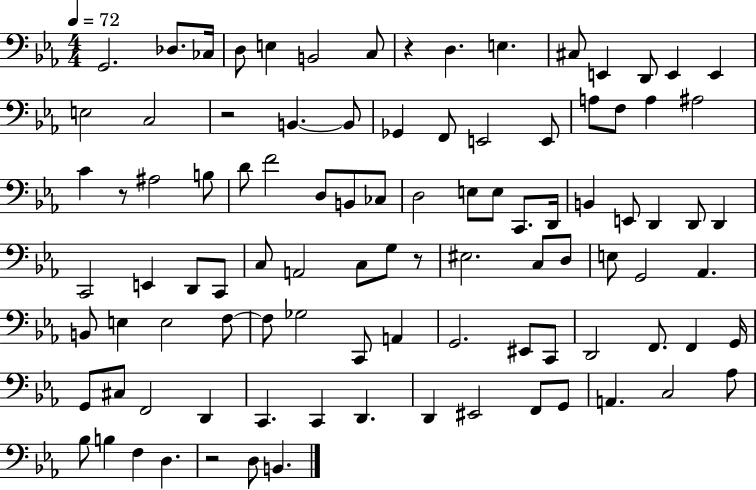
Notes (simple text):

G2/h. Db3/e. Cb3/s D3/e E3/q B2/h C3/e R/q D3/q. E3/q. C#3/e E2/q D2/e E2/q E2/q E3/h C3/h R/h B2/q. B2/e Gb2/q F2/e E2/h E2/e A3/e F3/e A3/q A#3/h C4/q R/e A#3/h B3/e D4/e F4/h D3/e B2/e Cb3/e D3/h E3/e E3/e C2/e. D2/s B2/q E2/e D2/q D2/e D2/q C2/h E2/q D2/e C2/e C3/e A2/h C3/e G3/e R/e E#3/h. C3/e D3/e E3/e G2/h Ab2/q. B2/e E3/q E3/h F3/e F3/e Gb3/h C2/e A2/q G2/h. E#2/e C2/e D2/h F2/e. F2/q G2/s G2/e C#3/e F2/h D2/q C2/q. C2/q D2/q. D2/q E#2/h F2/e G2/e A2/q. C3/h Ab3/e Bb3/e B3/q F3/q D3/q. R/h D3/e B2/q.